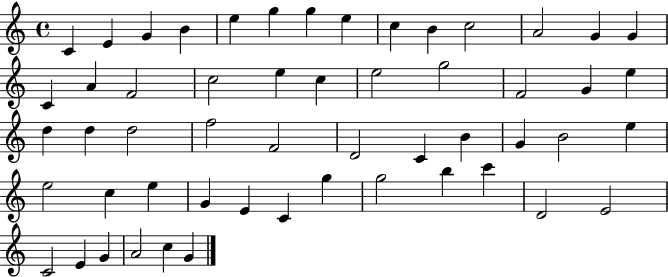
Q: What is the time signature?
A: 4/4